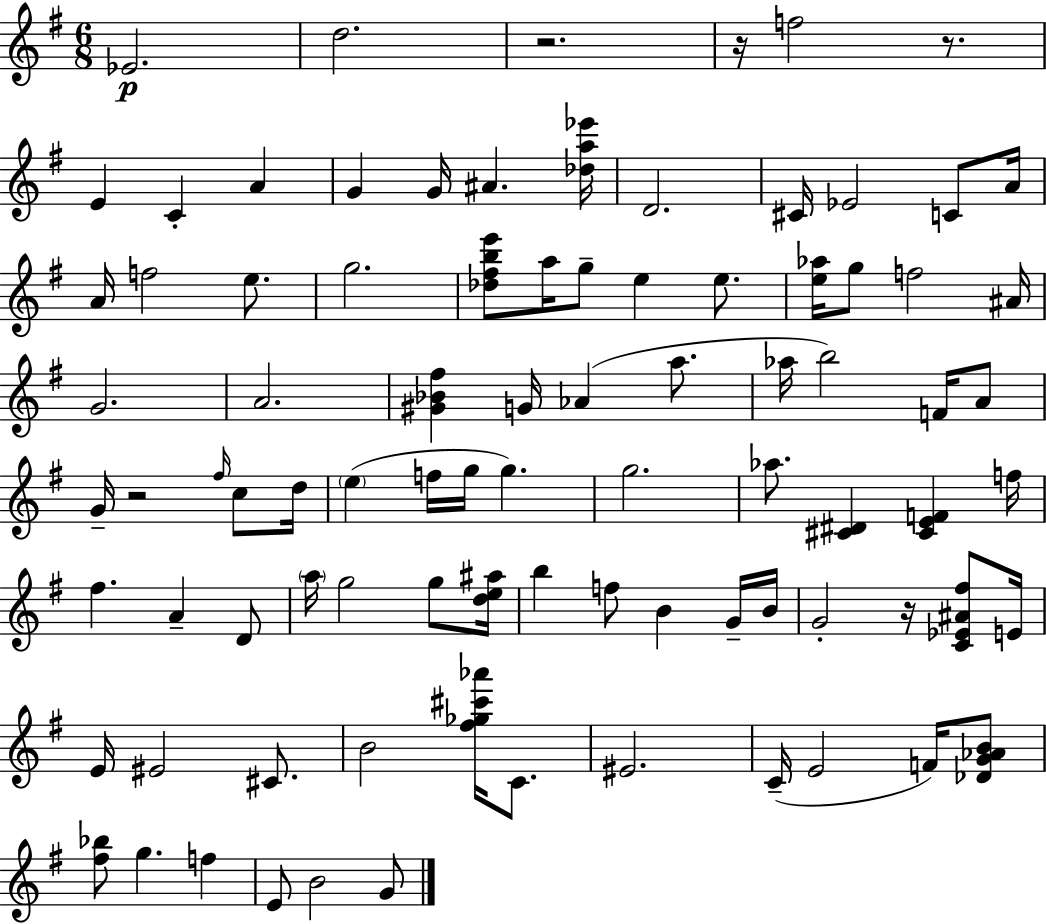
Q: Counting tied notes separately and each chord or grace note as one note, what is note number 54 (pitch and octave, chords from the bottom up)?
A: D4